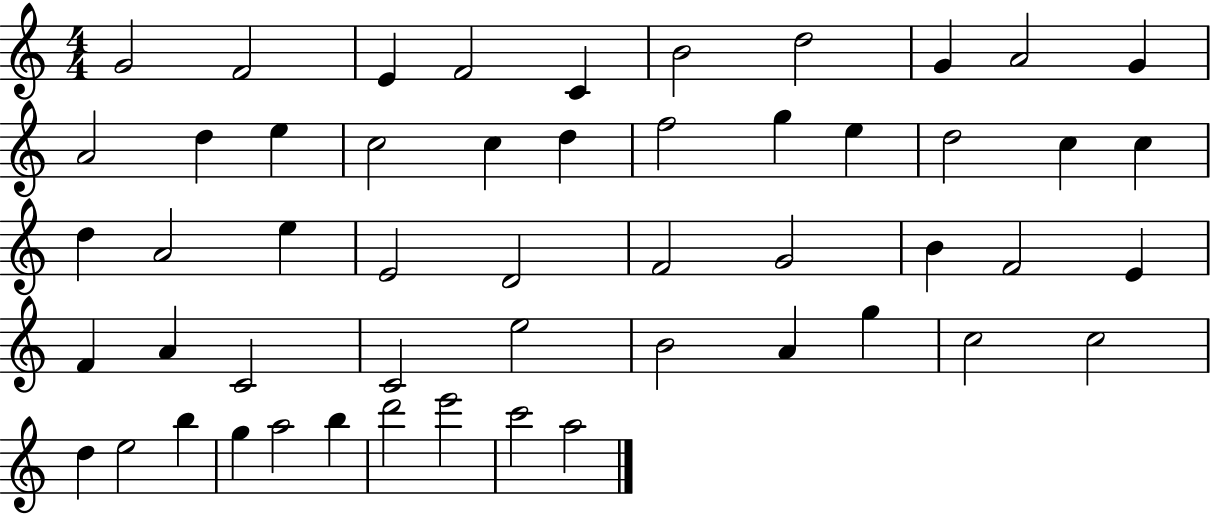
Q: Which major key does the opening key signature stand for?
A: C major